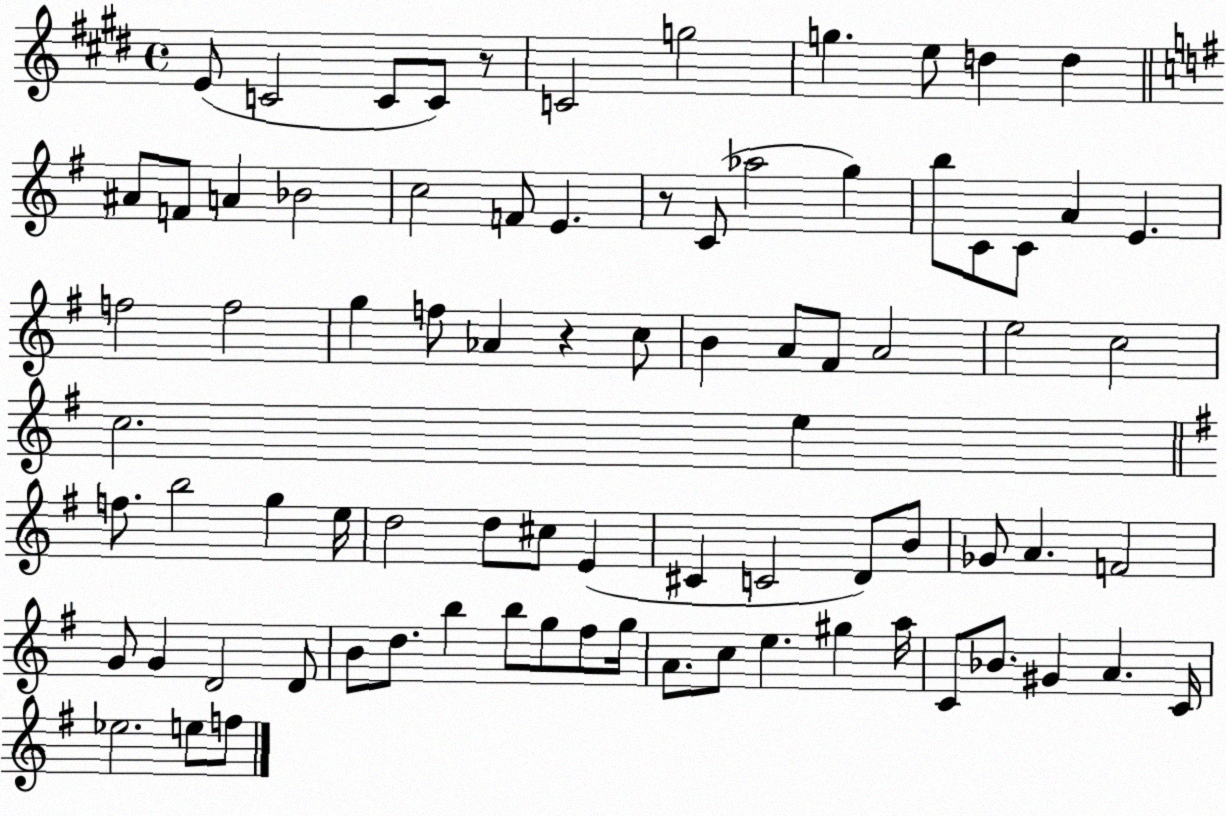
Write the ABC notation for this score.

X:1
T:
M:C
L:1/8
K:E
(E =C4 =C =C) z | =C4 =g4 | =g3 e =d2 =d2 ||
K:G
^A =F =A2 _B4 | c4 =F E3 | z (C _a4 g2) | b C C A2 E3 |
=f4 =f4 | g2 =f _A2 z2 c | B2 A F A4 | e4 c4 |
c6 e2 ||
K:G
=f3/2 b4 g2 e/2 | d4 d ^c (E2 | ^C2 =C4 D) B | _G A3 =F4 |
G G2 D4 D | B d3/2 b2 b g f g/2 | A3/2 c e3 ^g2 a/2 | C _B3/2 ^G2 A3 C/2 |
_e6 =e =f |]